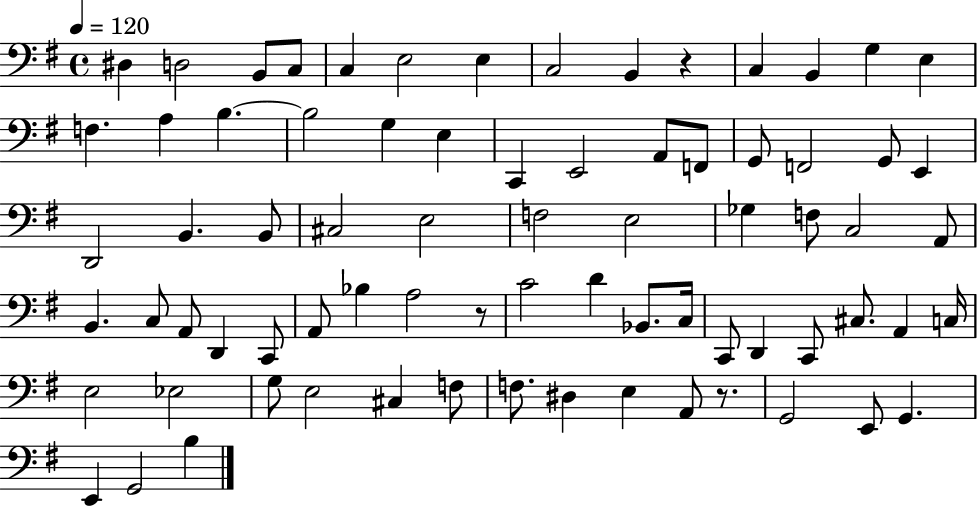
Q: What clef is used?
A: bass